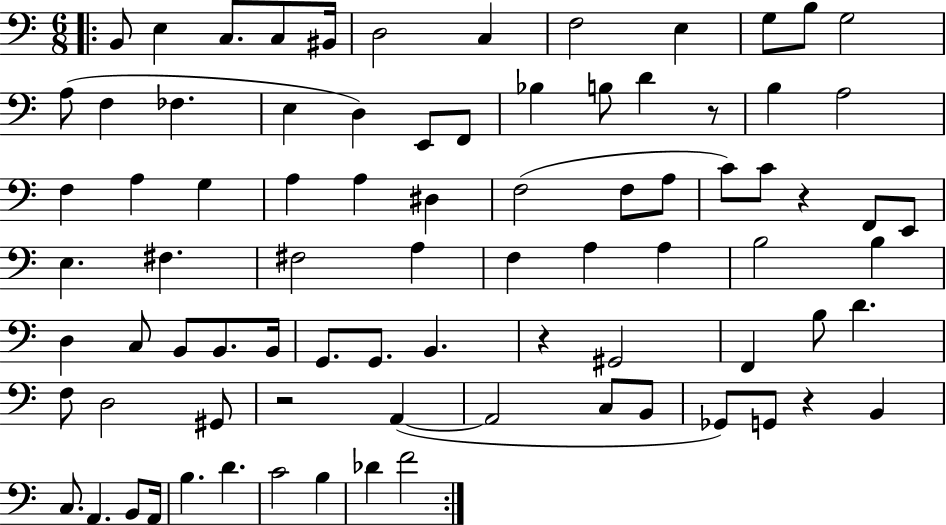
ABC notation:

X:1
T:
M:6/8
L:1/8
K:C clef=bass
|: B,, E,2 C,3/2 C, ^B,,/2 | D,4 C,2 | F,4 E,2 | G, B, G,4 |
(A, F,2 _F,3 | E,2 D,2) E,, F,, | _B,2 =B, D2 z | B,2 A,4 |
F,2 A,2 G,2 | A,2 A,2 ^D,2 | (F,4 F, A, | C) C z2 F,, E,, |
E,3 ^F,3 | ^F,4 A,2 | F,2 A,2 A,2 | B,4 B,2 |
D,2 C, B,, B,,3/2 B,,/2 | G,,3/2 G,,3/2 B,,3 | z2 ^G,,4 | F,,2 B, D3 |
F, D,4 ^G,, | z4 (A,,2- | A,,4 C, B,, | _G,,) =G,, z2 B,,2 |
C,3/2 A,,3 B,, A,,/2 | B,3 D3 | C4 B,2 | _D2 F4 :|